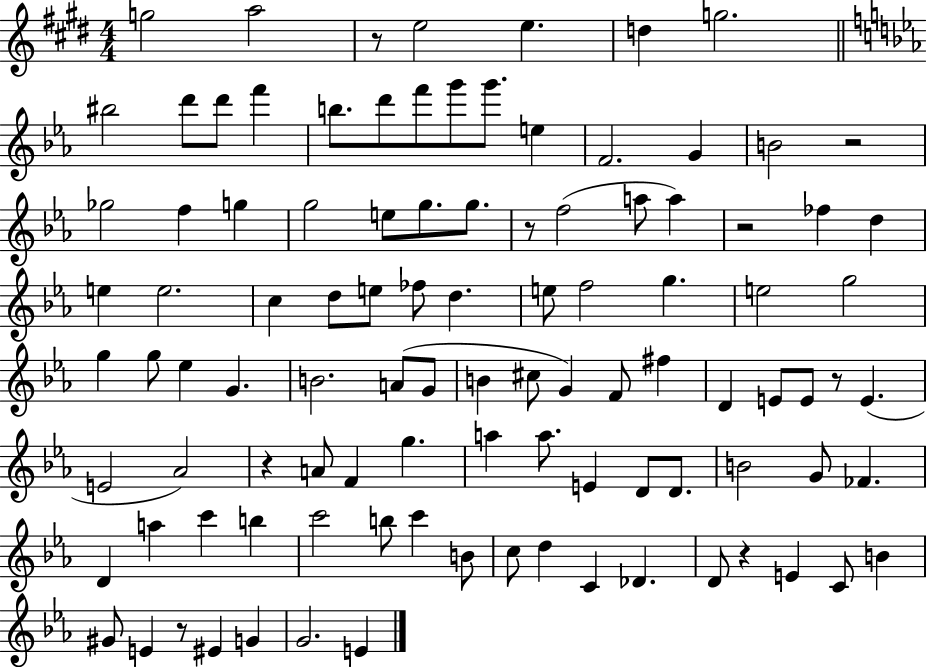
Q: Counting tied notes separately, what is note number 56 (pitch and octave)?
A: D4